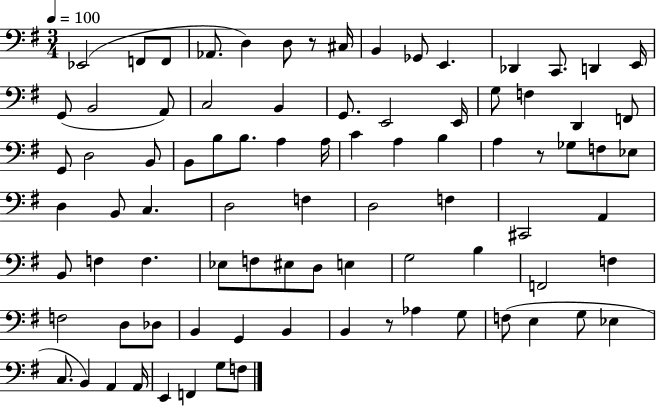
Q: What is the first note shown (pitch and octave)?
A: Eb2